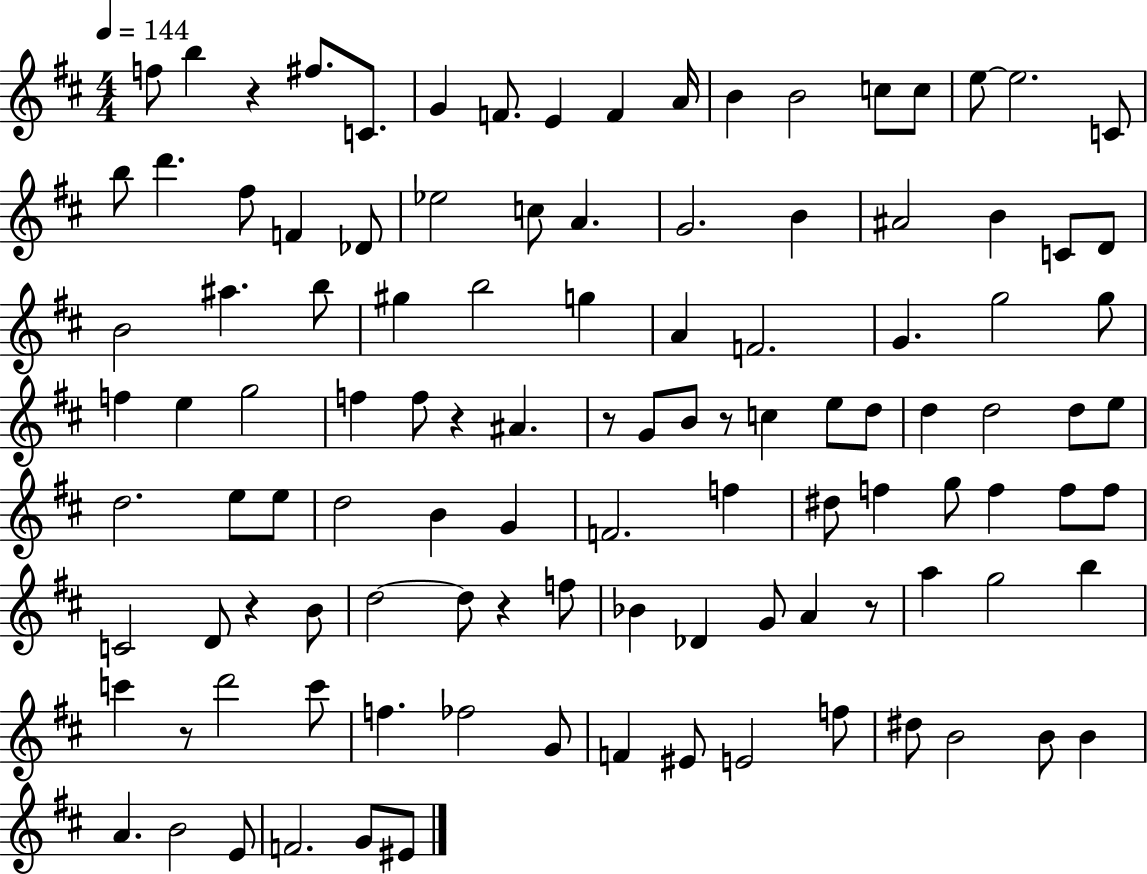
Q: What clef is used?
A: treble